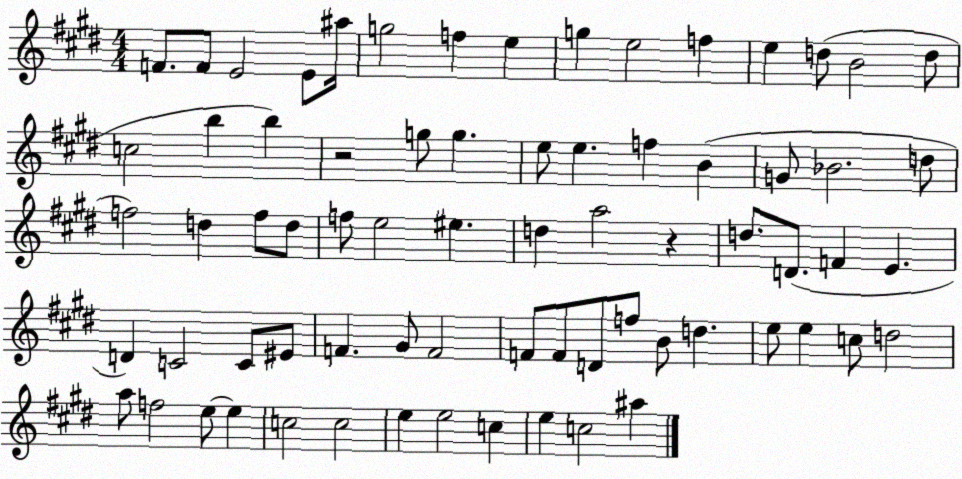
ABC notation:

X:1
T:
M:4/4
L:1/8
K:E
=F3/2 =F E4 E ^a/2 | =g4 =f2 e2 | =g2 e4 =f2 | e2 (=d B4 =d |
=c4 b2 b2) | z4 =g =g3 | e e3 =f2 (B2 | =G _B6 =d |
=f4) =d2 =f =d | =f e4 ^e3 | =d2 a4 z2 | =d3/2 (=D3/2 =F2 E3 |
=D2) =C4 =C ^E | =F3 G =F4 | =F =F =D =f B =d3 | e e2 =c =d4 |
a =f4 e- e2 | =c4 =c4 | e2 e4 =c2 | e2 =c4 ^a2 |]